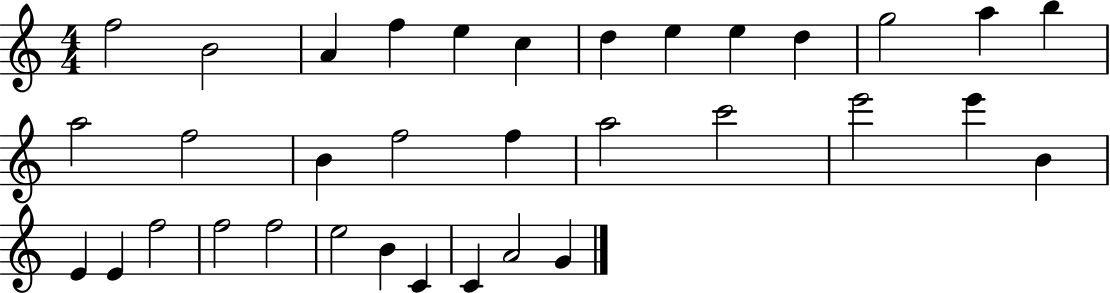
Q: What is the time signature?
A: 4/4